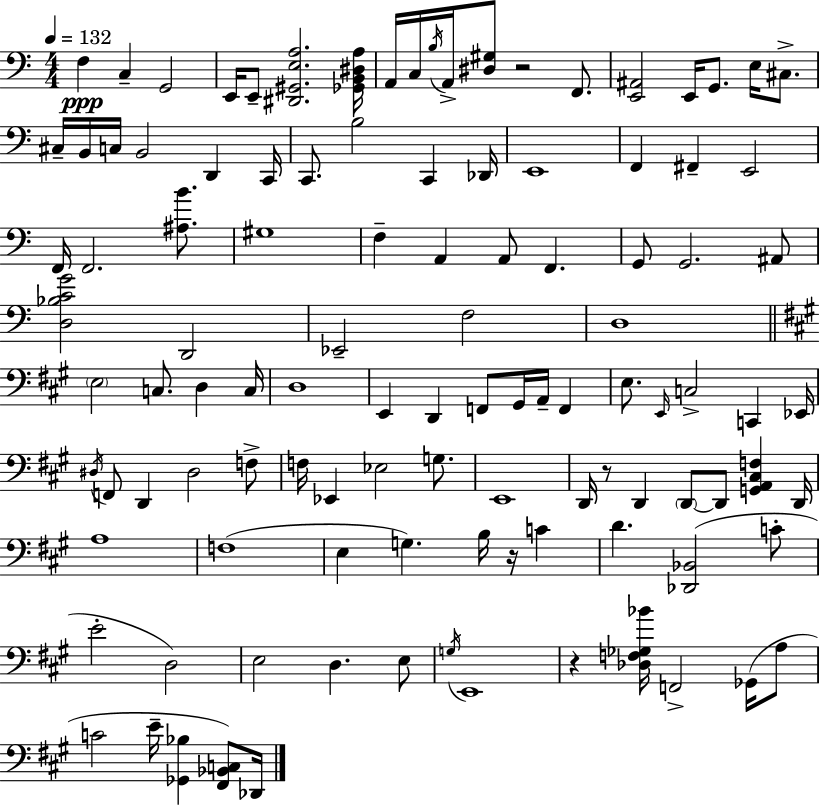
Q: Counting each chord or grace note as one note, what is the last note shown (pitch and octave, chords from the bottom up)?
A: Db2